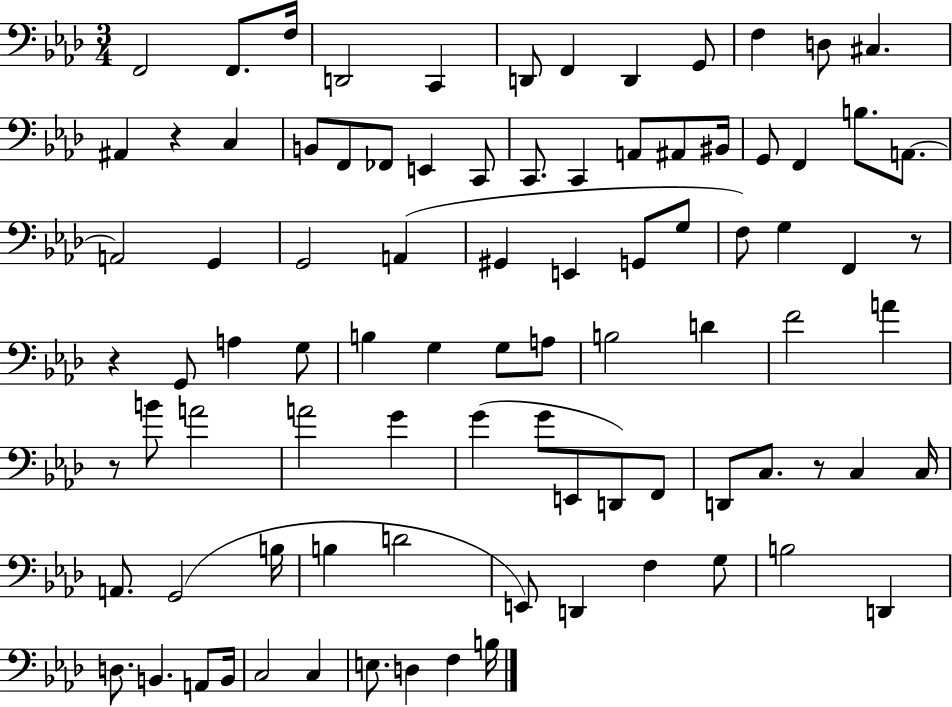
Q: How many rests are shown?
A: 5